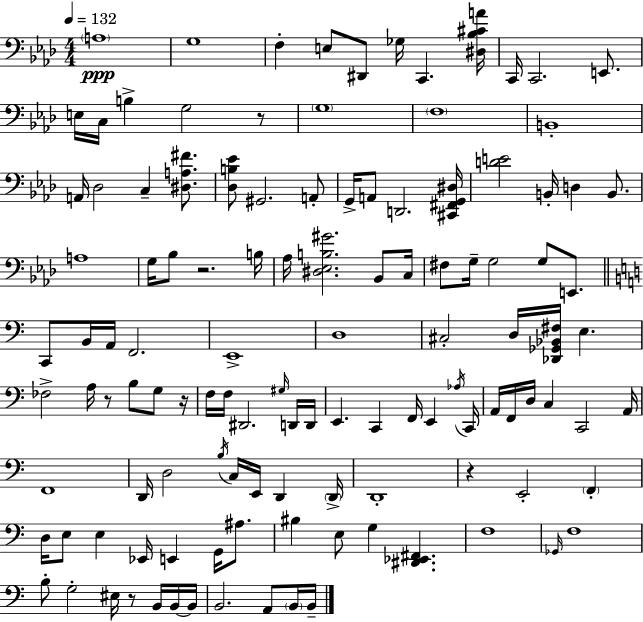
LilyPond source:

{
  \clef bass
  \numericTimeSignature
  \time 4/4
  \key aes \major
  \tempo 4 = 132
  \parenthesize a1\ppp | g1 | f4-. e8 dis,8 ges16 c,4. <dis bes cis' a'>16 | c,16 c,2. e,8. | \break e16 c16 b4-> g2 r8 | \parenthesize g1 | \parenthesize f1 | b,1-. | \break a,16 des2 c4-- <dis a fis'>8. | <des b ees'>8 gis,2. a,8-. | g,16-> a,8 d,2. <cis, fis, g, dis>16 | <d' e'>2 b,16-. d4 b,8. | \break a1 | g16 bes8 r2. b16 | aes16 <dis ees b gis'>2. bes,8 c16 | fis8 g16-- g2 g8 e,8. | \break \bar "||" \break \key c \major c,8 b,16 a,16 f,2. | e,1-> | d1 | cis2-. d16 <des, ges, bes, fis>16 e4. | \break fes2-> a16 r8 b8 g8 r16 | f16 f16 dis,2. \grace { gis16 } d,16 d,16 | e,4. c,4 f,16 e,4 \acciaccatura { aes16 } c,16 | a,16 f,16 d16 c4 c,2 a,16 | \break f,1 | d,16 d2 \acciaccatura { b16 } c16 e,16 d,4 \parenthesize d,16-> | d,1-. | r4 e,2-. \parenthesize f,4-. | \break d16 e8 e4 ees,16 e,4 g,16 ais8. | bis4 e8 g4 <dis, ees, fis,>4. | f1 | \grace { ges,16 } f1 | \break b8-. g2-. eis16 r8 b,16 b,16~ b,16 | b,2. a,8 \parenthesize b,16 b,16-- | \bar "|."
}